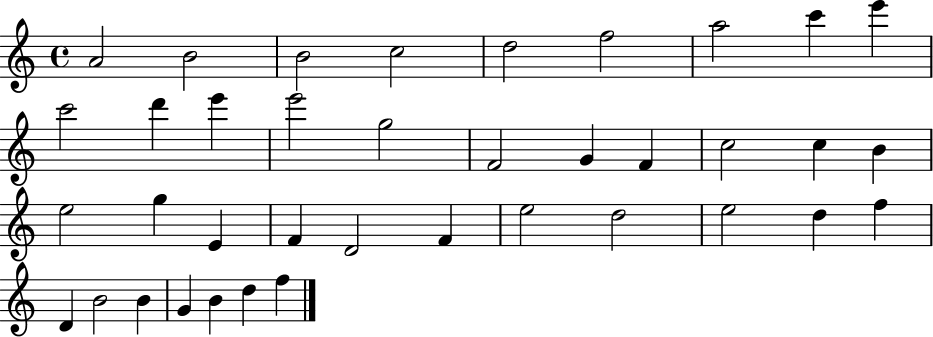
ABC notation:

X:1
T:
M:C
L:1/8
K:C
A4 B4 | B4 c4 | d4 f4 | a4 c'2 e'2 |
c'4 d'2 e'2 | e'4 g4 | F4 G2 F2 | c4 c2 B2 |
e4 g2 E2 | F2 D4 F2 | e4 d4 | e4 d2 f2 |
D2 B4 B2 | G2 B2 d2 f2 |]